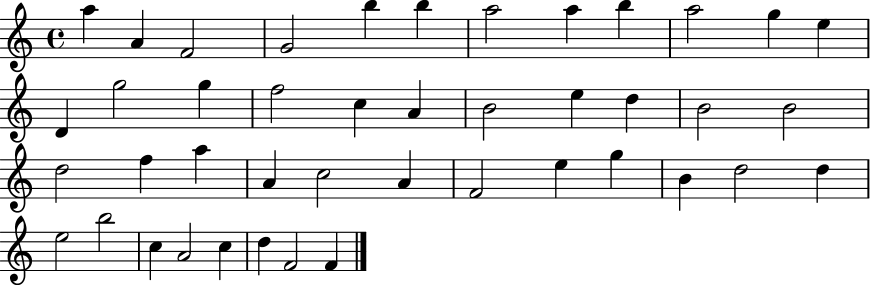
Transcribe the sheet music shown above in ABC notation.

X:1
T:
M:C
L:1/8
K:C
a2 A2 F4 | G4 b2 b2 | a4 a2 b2 | a4 g2 e2 |
D2 g4 g2 | f4 c2 A2 | B4 e2 d2 | B4 B4 |
d4 f2 a2 | A2 c4 A2 | F4 e2 g2 | B2 d4 d2 |
e4 b4 | c2 A4 c2 | d2 F4 F2 |]